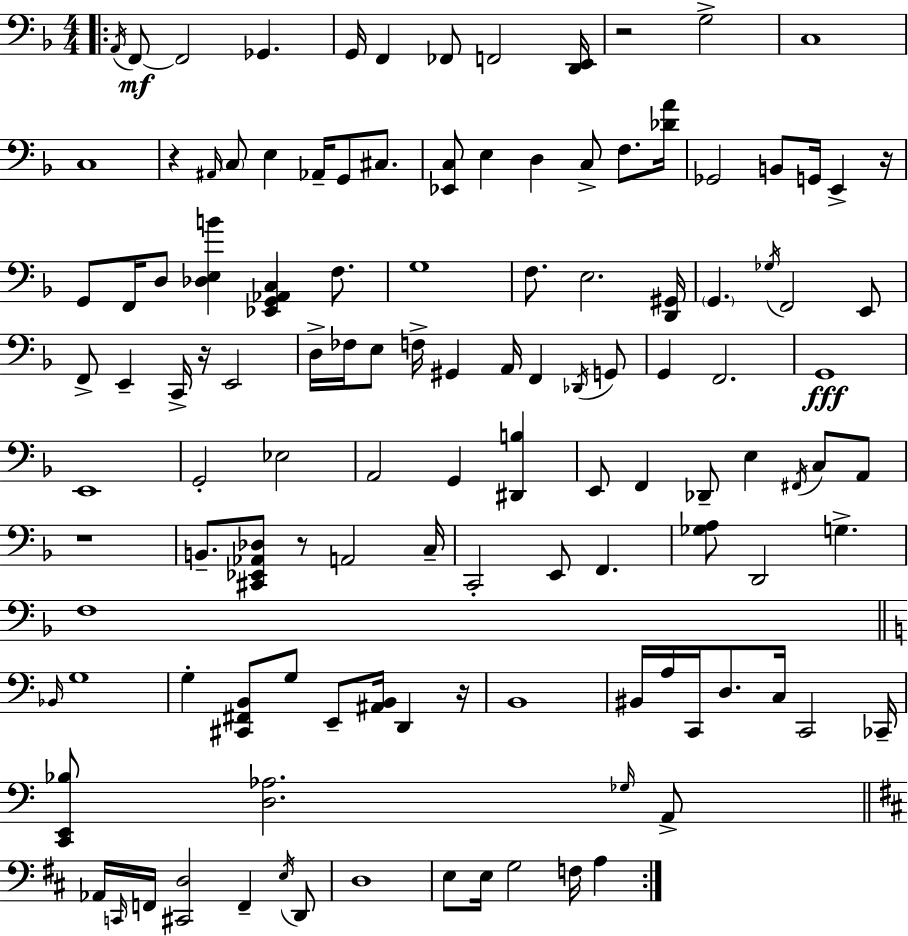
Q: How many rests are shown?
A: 7